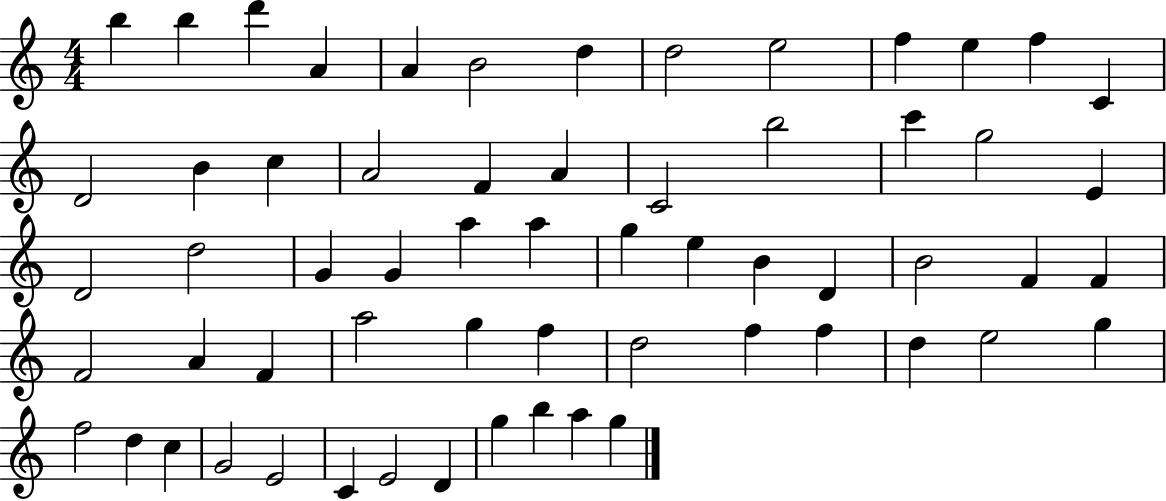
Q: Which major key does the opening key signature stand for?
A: C major